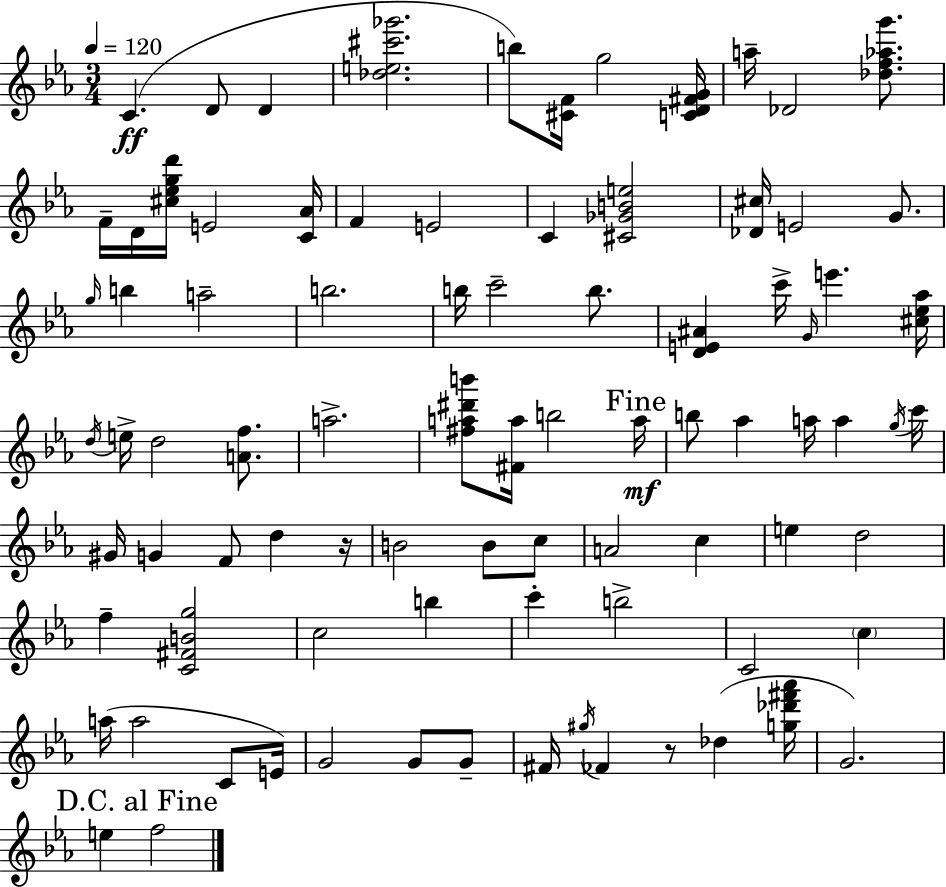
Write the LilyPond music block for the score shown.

{
  \clef treble
  \numericTimeSignature
  \time 3/4
  \key c \minor
  \tempo 4 = 120
  c'4.(\ff d'8 d'4 | <des'' e'' cis''' ges'''>2. | b''8) <cis' f'>16 g''2 <c' d' fis' g'>16 | a''16-- des'2 <des'' f'' aes'' g'''>8. | \break f'16-- d'16 <cis'' ees'' g'' d'''>16 e'2 <c' aes'>16 | f'4 e'2 | c'4 <cis' ges' b' e''>2 | <des' cis''>16 e'2 g'8. | \break \grace { g''16 } b''4 a''2-- | b''2. | b''16 c'''2-- b''8. | <d' e' ais'>4 c'''16-> \grace { g'16 } e'''4. <cis'' ees'' aes''>16 | \break \acciaccatura { d''16 } e''16-> d''2 <a' f''>8. | a''2.-> | <fis'' a'' dis''' b'''>8 <fis' a''>16 b''2 a''16\mf | \once \override Score.RehearsalMark.break-visibility = #begin-of-line-invisible \once \override Score.RehearsalMark.self-alignment-X = #RIGHT \mark "Fine" b''8 aes''4 a''16 a''4 \acciaccatura { g''16 } c'''16 | \break gis'16 g'4 f'8 d''4 r16 | b'2 b'8 c''8 | a'2 c''4 | e''4 d''2 | \break f''4-- <c' fis' b' g''>2 | c''2 b''4 | c'''4-. b''2-> | c'2 \parenthesize c''4 | \break a''16( a''2 c'8 e'16) | g'2 g'8 g'8-- | fis'16 \acciaccatura { gis''16 } fes'4 r8 des''4( <g'' des''' fis''' aes'''>16 | g'2.) | \break e''4 f''2 | \once \override Score.RehearsalMark.break-visibility = #begin-of-line-invisible \once \override Score.RehearsalMark.self-alignment-X = #RIGHT \mark "D.C. al Fine" \bar "|."
}